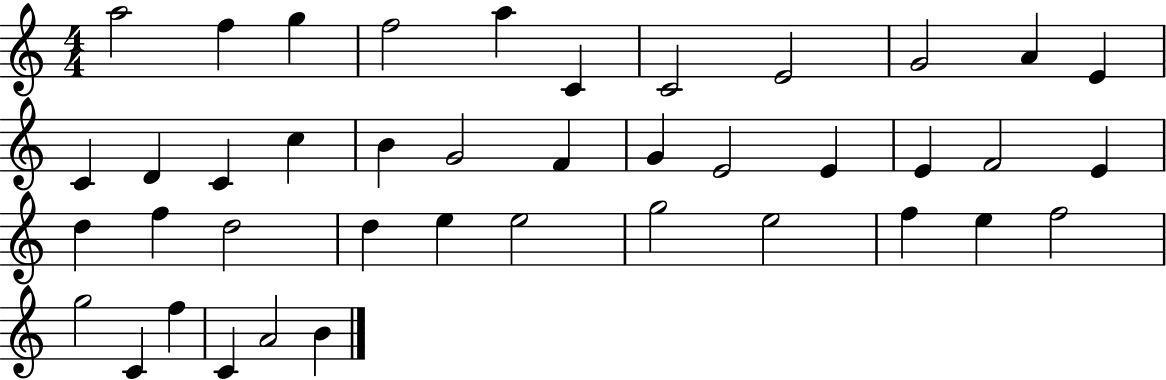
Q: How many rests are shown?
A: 0